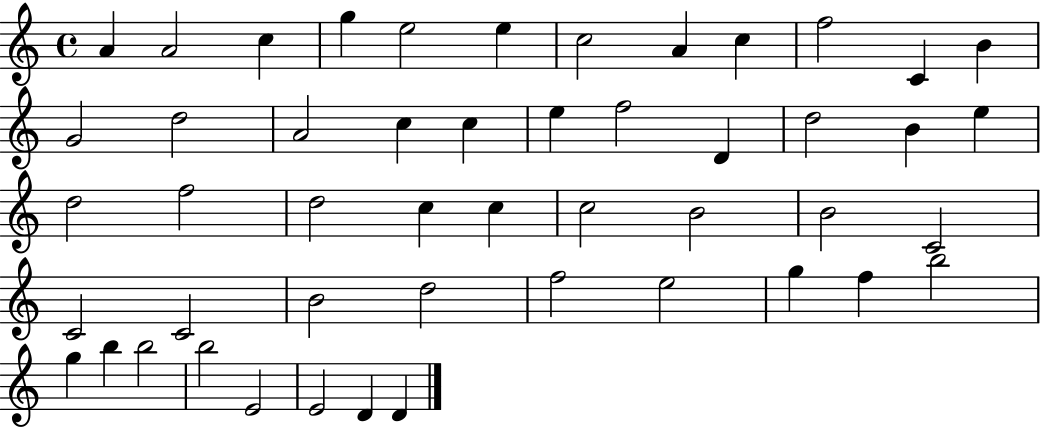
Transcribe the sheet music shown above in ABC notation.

X:1
T:
M:C
L:1/8
K:C
A2 A4 c2 | g2 e4 e2 | c4 A2 c2 | f4 C2 B2 |
G4 d4 | A4 c2 c2 | e2 f4 D2 | d4 B2 e2 |
d4 f4 | d4 c2 c2 | c4 B4 | B4 C4 |
C4 C4 | B4 d4 | f4 e4 | g2 f2 b4 |
g2 b2 b4 | b4 E4 | E4 D2 D2 |]